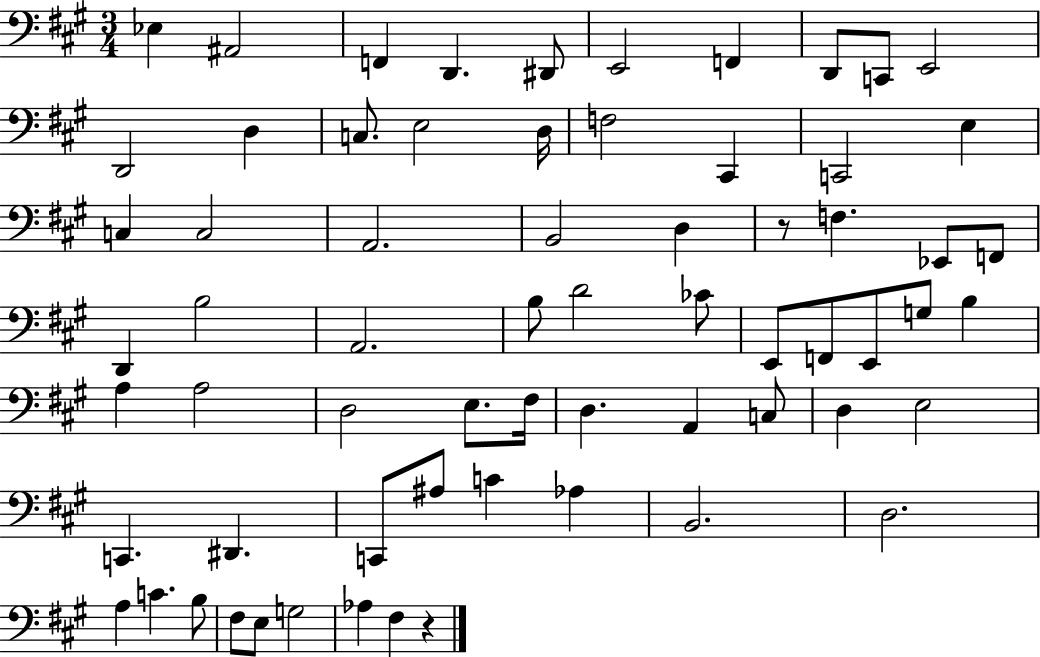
{
  \clef bass
  \numericTimeSignature
  \time 3/4
  \key a \major
  ees4 ais,2 | f,4 d,4. dis,8 | e,2 f,4 | d,8 c,8 e,2 | \break d,2 d4 | c8. e2 d16 | f2 cis,4 | c,2 e4 | \break c4 c2 | a,2. | b,2 d4 | r8 f4. ees,8 f,8 | \break d,4 b2 | a,2. | b8 d'2 ces'8 | e,8 f,8 e,8 g8 b4 | \break a4 a2 | d2 e8. fis16 | d4. a,4 c8 | d4 e2 | \break c,4. dis,4. | c,8 ais8 c'4 aes4 | b,2. | d2. | \break a4 c'4. b8 | fis8 e8 g2 | aes4 fis4 r4 | \bar "|."
}